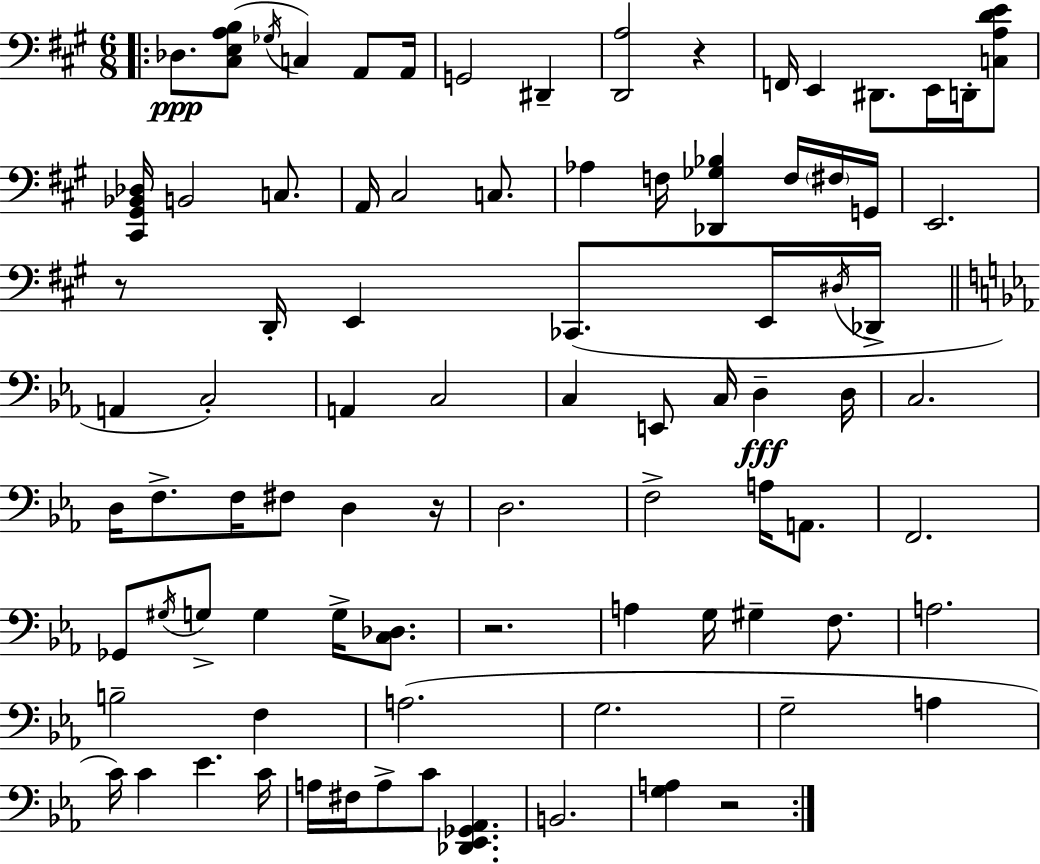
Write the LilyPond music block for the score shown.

{
  \clef bass
  \numericTimeSignature
  \time 6/8
  \key a \major
  \repeat volta 2 { \bar ".|:" des8.\ppp <cis e a b>8( \acciaccatura { ges16 } c4) a,8 a,16 | g,2 dis,4-- | <d, a>2 r4 | f,16 e,4 dis,8. e,16 d,16-. <c a d' e'>8 | \break <cis, gis, bes, des>16 b,2 c8. | a,16 cis2 c8. | aes4 f16 <des, ges bes>4 f16 \parenthesize fis16 g,16 | e,2. | \break r8 d,16-. e,4 ces,8.( e,16 \acciaccatura { dis16 } des,16-> | \bar "||" \break \key c \minor a,4 c2-.) | a,4 c2 | c4 e,8 c16 d4--\fff d16 | c2. | \break d16 f8.-> f16 fis8 d4 r16 | d2. | f2-> a16 a,8. | f,2. | \break ges,8 \acciaccatura { gis16 } g8-> g4 g16-> <c des>8. | r2. | a4 g16 gis4-- f8. | a2. | \break b2-- f4 | a2.( | g2. | g2-- a4 | \break c'16) c'4 ees'4. c'16 | a16 fis16 a8-> c'8 <des, ees, ges, aes,>4. | b,2. | <g a>4 r2 | \break }
}